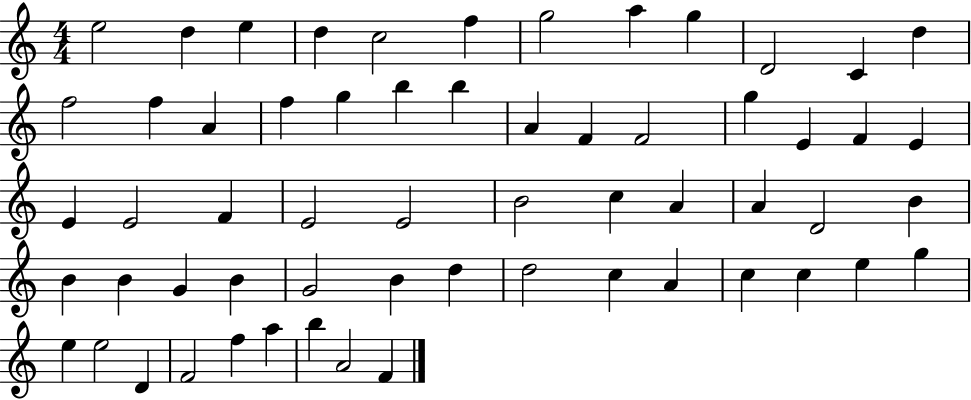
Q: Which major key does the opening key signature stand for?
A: C major